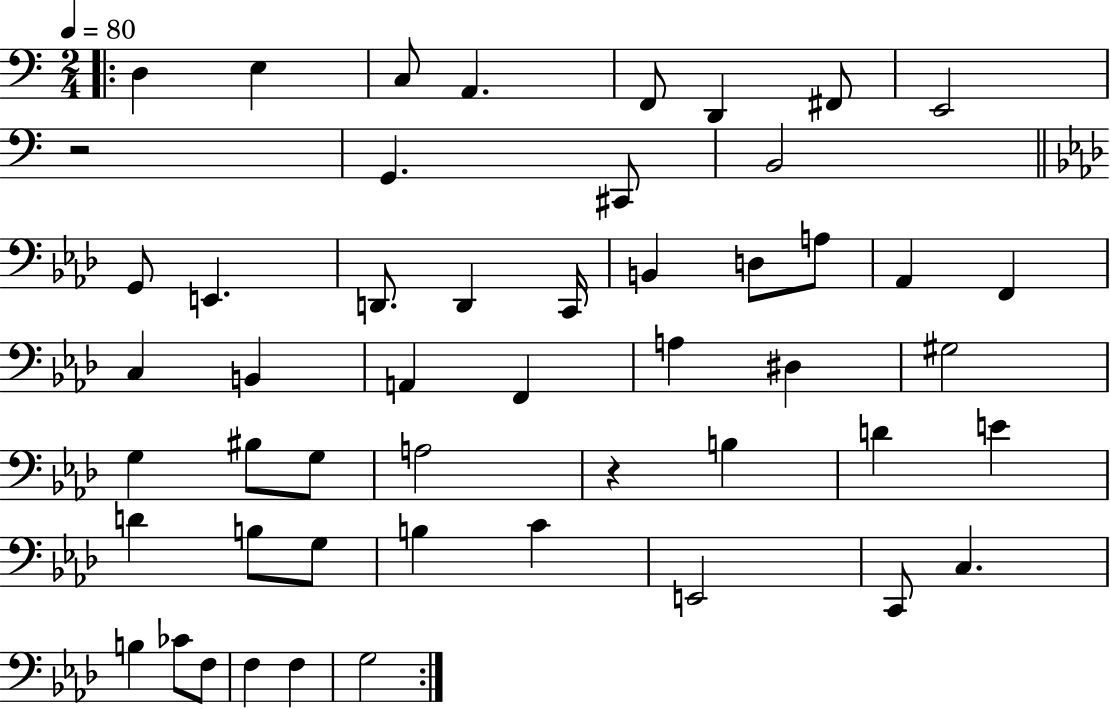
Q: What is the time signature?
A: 2/4